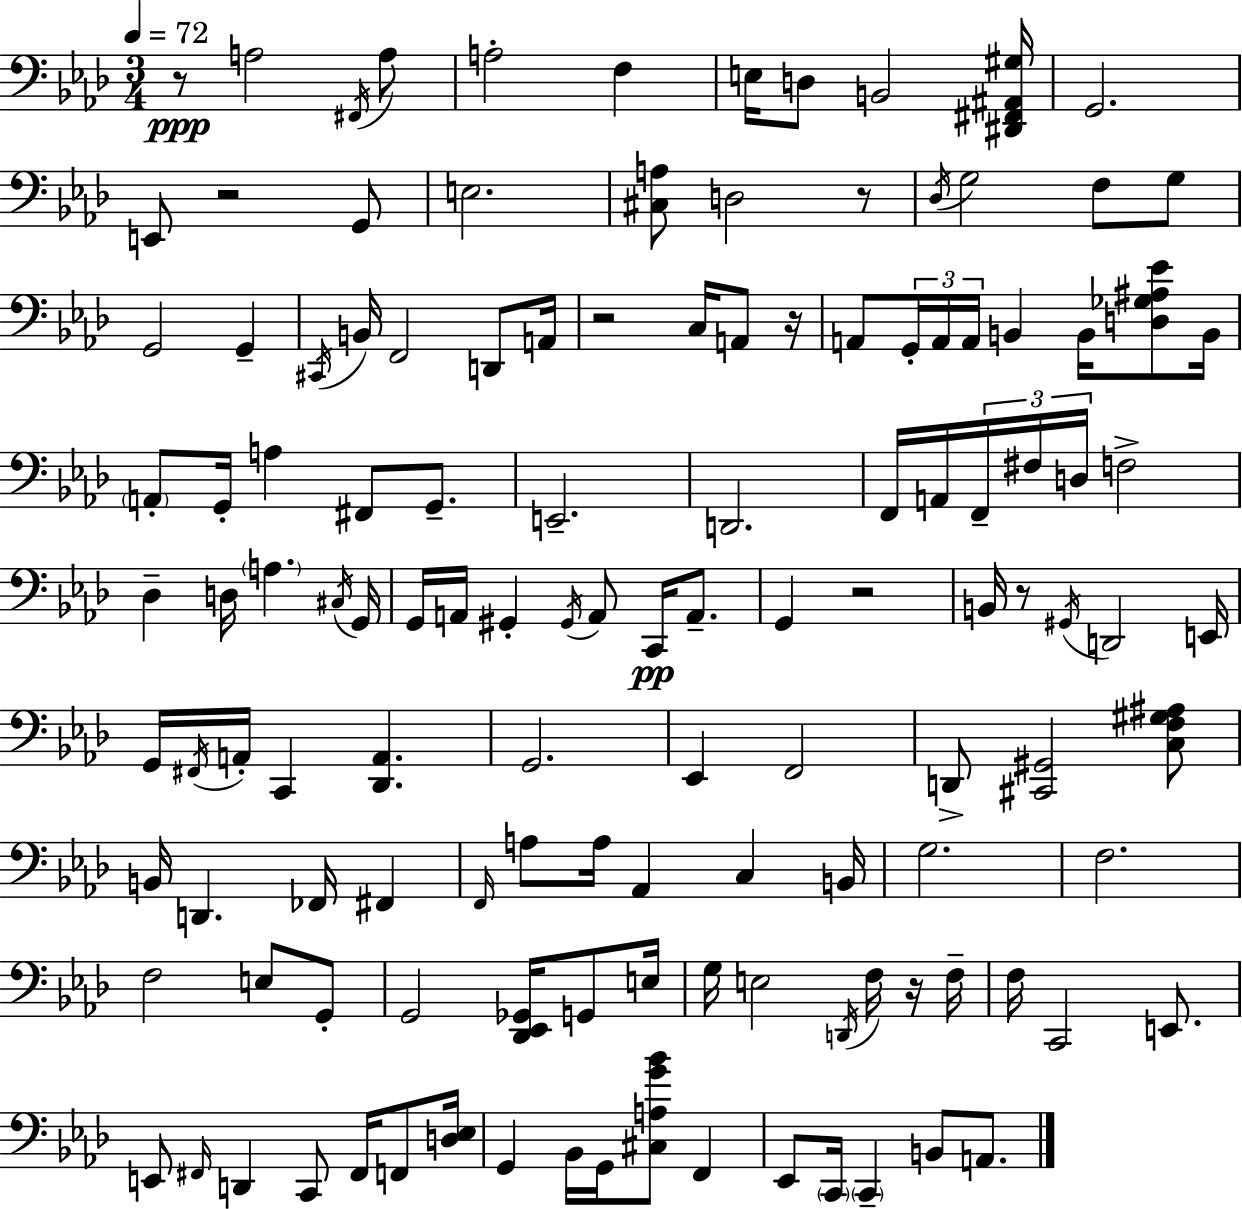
X:1
T:
M:3/4
L:1/8
Q:1/4=72
K:Fm clef=bass
!ppp!z =A,4 {/^F,,/2} =A, | .=A,4 F,2 | =E,/2 =D, =B,,4 [^D,,^F,,^A,,^G,]/2 | G,,6 |
=E,, z4 G,, | =E,6 | [^C,=A,] =D,4 z | {/D,/2} G,4 F, G, |
G,,4 !tenuto!G,,2 | {/^C,,/2} =B,,/2 F,,4 =D,, =A,,/2 | z4 C,/2 =A,, z/2 | =A,, (3.G,,/2 =A,,/2 =A,,/2 =B,,2 =B,,/2 [=D,_G,^A,E] =B,,/2 |
.=A,, .G,,/2 =A,2 ^F,, !tenuto!G,,3/2 | !tenuto!=E,,6 | =D,,6 | F,,/2 =A,,/2 (3!tenuto!F,,/2 ^F,/2 =D,/2 !accent!=F,4 |
!tenuto!D,2 =D,/2 =A,3 {/^C,/2} G,,/2 | G,,/2 =A,,/2 .^G,,2 {/^G,,/2} =A,, !pp!C,,/2 !tenuto!=A,,3/2 | G,,2 z4 | =B,,/2 z {/^G,,/2} =D,,4 =E,,/2 |
G,,/2 {/^F,,/2} .=A,,/2 C,,2 [D,,=A,,]3 | G,,6 | E,,2 F,,4 | !accent!=D,, [^C,,^G,,]4 [=C,F,^G,^A,] |
=B,,/2 =D,,3 _F,,/2 ^F,,2 | {F,,/2} =A, =A,/2 _A,,2 C,2 =B,,/2 | G,6 | F,6 |
F,4 =E, .G,, | G,,4 [D,,E,,_G,,]/2 =G,, =E,/2 | G,/2 =E,4 {/=D,,/2} F,/2 z/2 !tenuto!F,/2 | F,/2 C,,4 =E,,3/2 |
=E,, {^F,,/2} =D,,2 C,, ^F,,/2 =F,, [=D,_E,]/2 | G,,2 B,,/2 G,,/2 [^C,=A,GB] F,,2 | E,, C,,/2 !tenuto!C,,2 =B,, =A,,3/2 |]